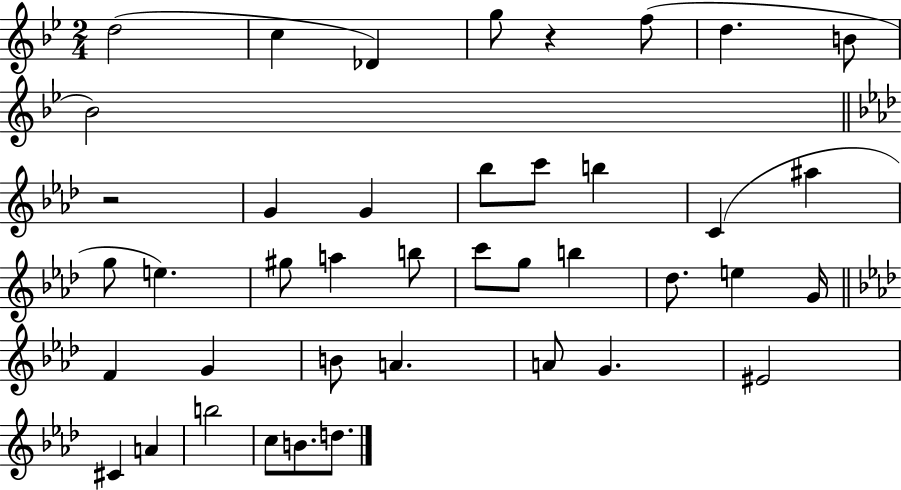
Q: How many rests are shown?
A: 2